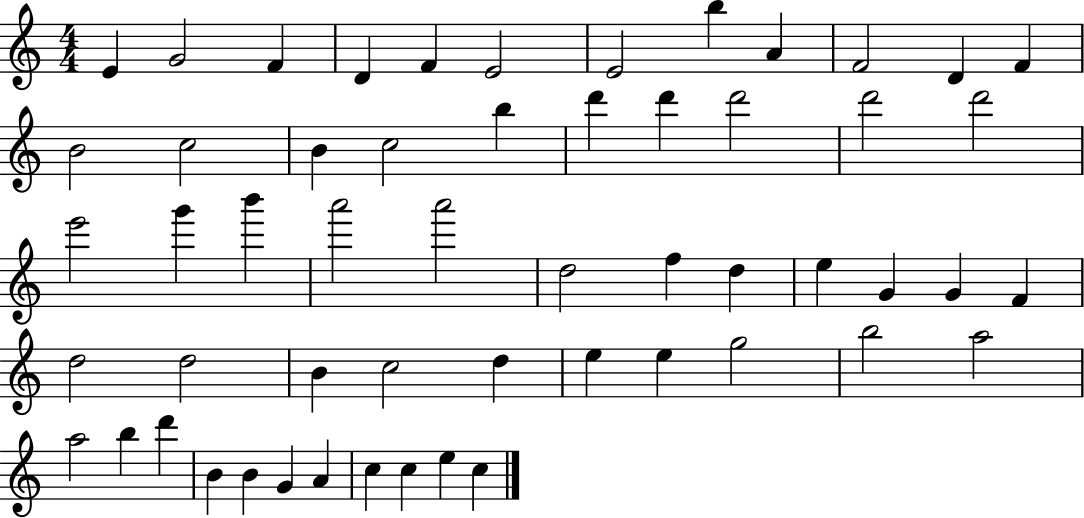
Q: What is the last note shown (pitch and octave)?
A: C5